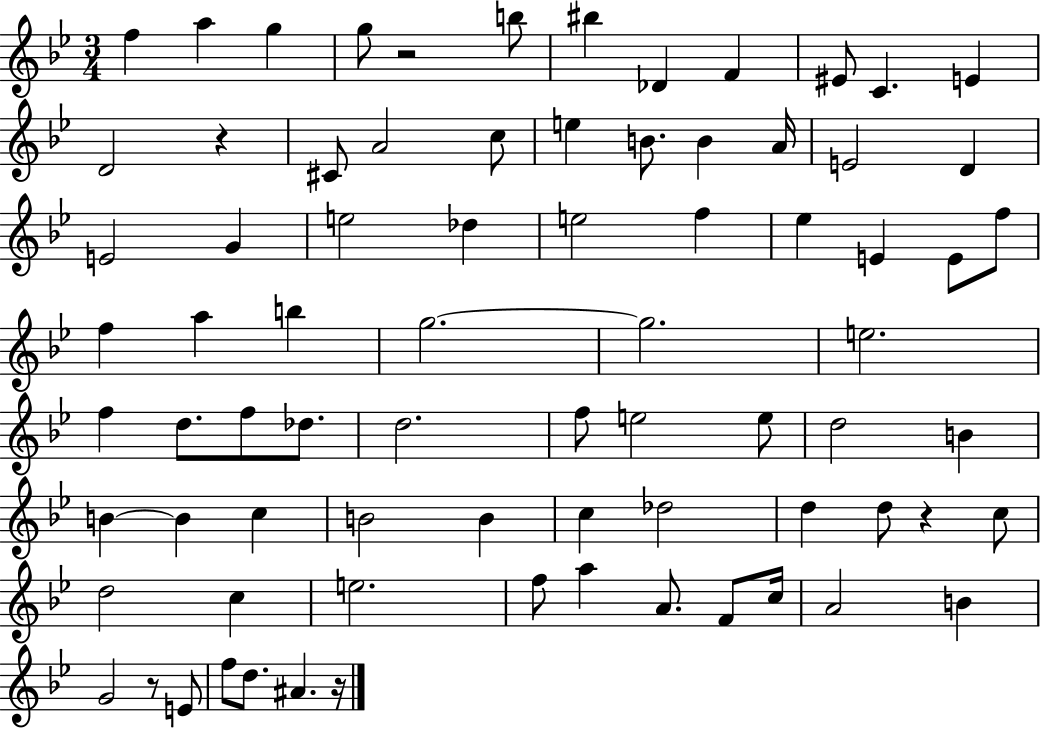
F5/q A5/q G5/q G5/e R/h B5/e B#5/q Db4/q F4/q E#4/e C4/q. E4/q D4/h R/q C#4/e A4/h C5/e E5/q B4/e. B4/q A4/s E4/h D4/q E4/h G4/q E5/h Db5/q E5/h F5/q Eb5/q E4/q E4/e F5/e F5/q A5/q B5/q G5/h. G5/h. E5/h. F5/q D5/e. F5/e Db5/e. D5/h. F5/e E5/h E5/e D5/h B4/q B4/q B4/q C5/q B4/h B4/q C5/q Db5/h D5/q D5/e R/q C5/e D5/h C5/q E5/h. F5/e A5/q A4/e. F4/e C5/s A4/h B4/q G4/h R/e E4/e F5/e D5/e. A#4/q. R/s